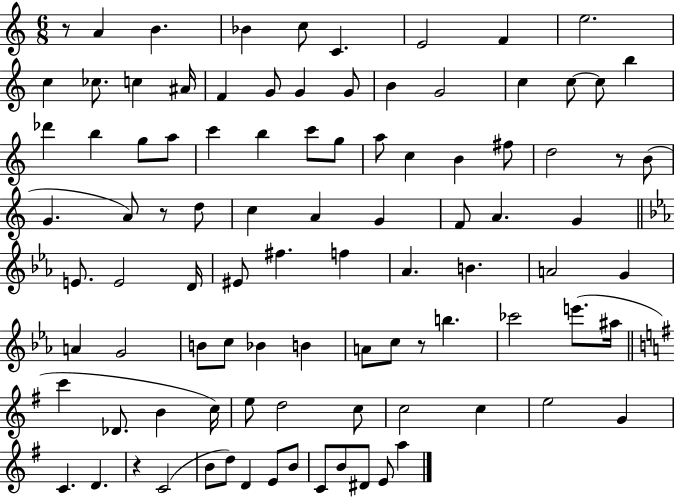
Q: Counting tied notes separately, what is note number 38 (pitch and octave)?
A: A4